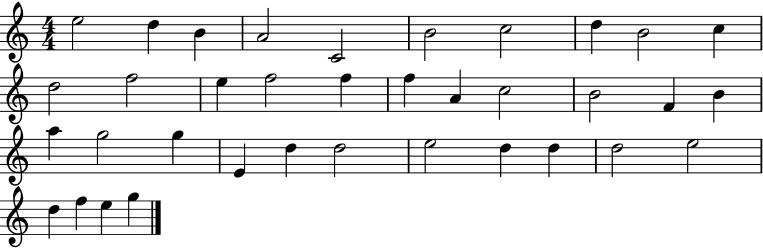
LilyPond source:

{
  \clef treble
  \numericTimeSignature
  \time 4/4
  \key c \major
  e''2 d''4 b'4 | a'2 c'2 | b'2 c''2 | d''4 b'2 c''4 | \break d''2 f''2 | e''4 f''2 f''4 | f''4 a'4 c''2 | b'2 f'4 b'4 | \break a''4 g''2 g''4 | e'4 d''4 d''2 | e''2 d''4 d''4 | d''2 e''2 | \break d''4 f''4 e''4 g''4 | \bar "|."
}